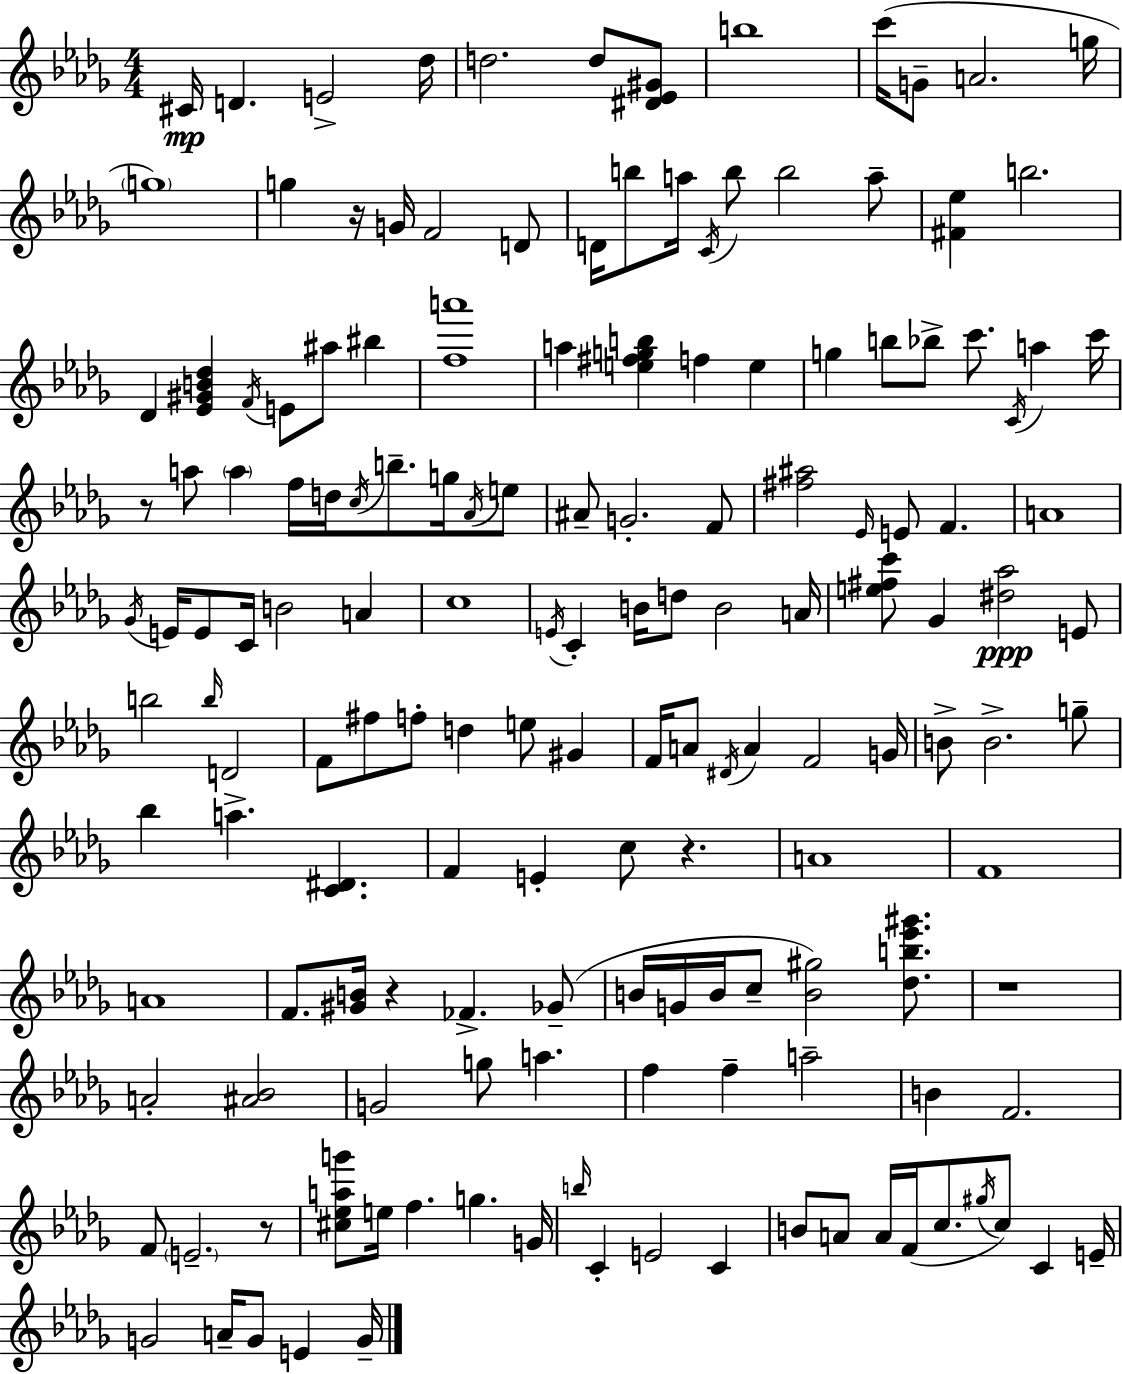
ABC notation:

X:1
T:
M:4/4
L:1/8
K:Bbm
!mp!^C/2 =D3 !accent!=E4 _d/2 | =d6 =d [^DE^G] | =b8 | (c'/2 !tenuto!=G =A6 =g/2 |
=g8) | =g2 z/2 =G/2 F4 =D | =D/2 =b =a/2 {/C/2} =b =b4 !tenuto!=a | [^Fe]2 =b6 |
D2 [E^G=Bd]2 {/F/2} =E ^a ^b2 | [f=a']8 | =a2 [=e^f=g=b]2 =f2 =e2 | =g2 =b !accent!_b c'3/2 {/C/2} =a2 c'/2 |
z =a =a2 f/2 =d/2 {/c/2} !tenuto!=b3/2 =g/2 {/_A/2} =e | !tenuto!^A .=G6 F | [^f^a]4 {E/2} =E =F3 | =A8 |
{/G/2} =E/2 =E C/2 =B4 =A2 | c8 | {/=E/2} .C2 =B/2 =d =B4 =A/2 | [=e^fc'] G2 !ppp![^da]4 =E |
=b4 {=b/2} =D4 | F ^f .=f =d2 =e ^G2 | F/2 =A {/^D/2} =A2 F4 =G/2 | !accent!=B !accent!=B6 !tenuto!=g |
b2 !accent!=a3 [C^D]3 | F2 .=E2 c z3 | =A8 | F8 |
=A8 | F3/2 [^G=B]/2 z2 !accent!_F3 (!tenuto!_G | =B/2 =G/2 =B/2 !tenuto!c [=B^g]4) [d=be'^g']3/2 | z8 |
.=A4 [^AB]4 | =G4 =g =a3 | f2 !tenuto!f2 !tenuto!=a4 | =B2 F6 |
F !tenuto!=E6 z | [^ce=a=g'] =e/2 f3 =g3 =G/2 | {=b/2} .C2 =E4 C2 | =B =A =A/2 (F/2 c3/2 {/^g/2} c) C2 !tenuto!=E/2 |
=G4 !tenuto!=A/2 =G =E2 !tenuto!=G/2 |]